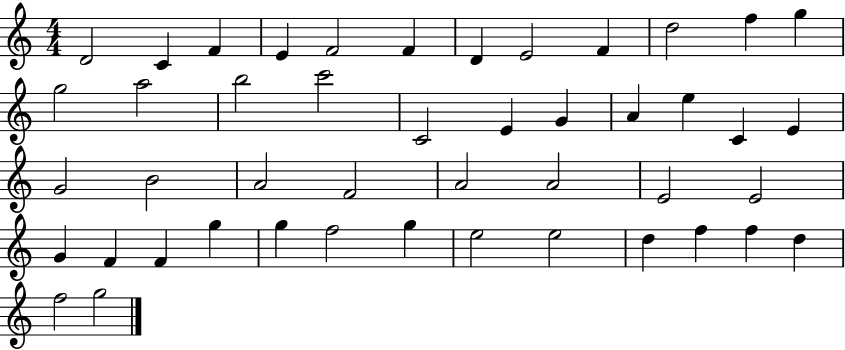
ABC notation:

X:1
T:
M:4/4
L:1/8
K:C
D4 C2 F2 | E2 F4 F2 | D2 E4 F2 | d4 f2 g2 |
g4 a4 | b4 c'4 | C4 E2 G2 | A2 e2 C2 E2 |
G4 B4 | A4 F4 | A4 A4 | E4 E4 |
G2 F2 F2 g2 | g2 f4 g2 | e4 e4 | d2 f2 f2 d2 |
f4 g4 |]